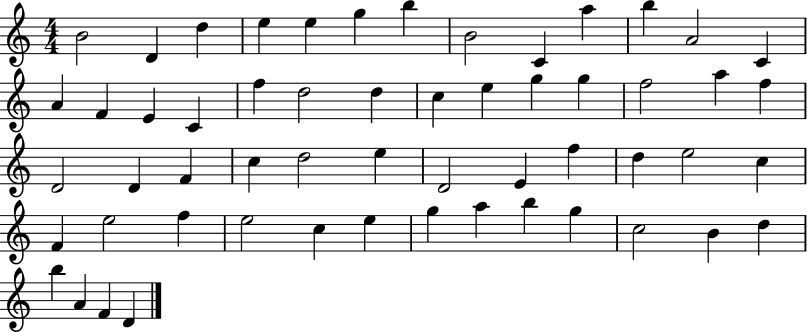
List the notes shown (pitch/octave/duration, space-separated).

B4/h D4/q D5/q E5/q E5/q G5/q B5/q B4/h C4/q A5/q B5/q A4/h C4/q A4/q F4/q E4/q C4/q F5/q D5/h D5/q C5/q E5/q G5/q G5/q F5/h A5/q F5/q D4/h D4/q F4/q C5/q D5/h E5/q D4/h E4/q F5/q D5/q E5/h C5/q F4/q E5/h F5/q E5/h C5/q E5/q G5/q A5/q B5/q G5/q C5/h B4/q D5/q B5/q A4/q F4/q D4/q